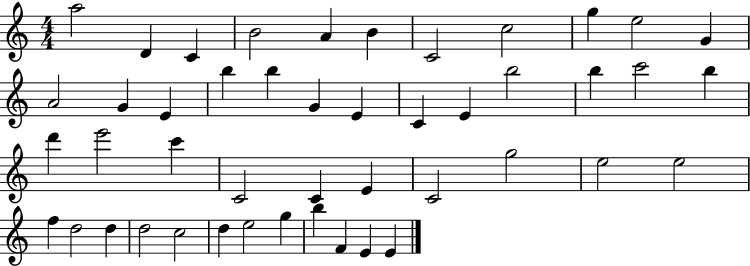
A5/h D4/q C4/q B4/h A4/q B4/q C4/h C5/h G5/q E5/h G4/q A4/h G4/q E4/q B5/q B5/q G4/q E4/q C4/q E4/q B5/h B5/q C6/h B5/q D6/q E6/h C6/q C4/h C4/q E4/q C4/h G5/h E5/h E5/h F5/q D5/h D5/q D5/h C5/h D5/q E5/h G5/q B5/q F4/q E4/q E4/q